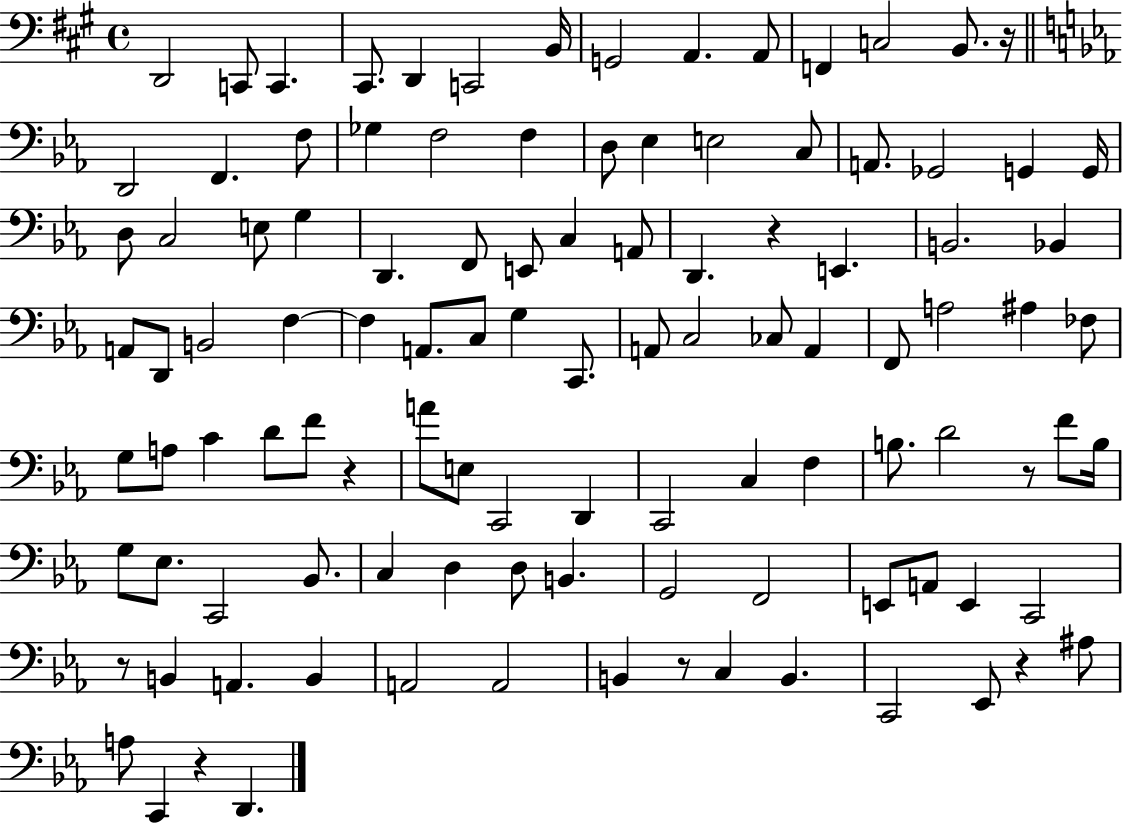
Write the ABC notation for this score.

X:1
T:
M:C
L:1/8
K:A clef=bass
D,,4 =C,, =C,,3 | C,,3/2 D,,2 =C,,4 B,,/2 | =G,,4 A,,3 A,, | =F,,2 =C,4 B,,3/2 z/2 ||
K:Eb clef=bass
D,,4 F,,3 F, | _G,2 F,4 F,2 | D, E,2 =E,4 C, | =A,,3/2 _G,,4 =G,,2 =G,,/2 |
D, C,4 =E, G,2 | D,,3 F,, =E,, C,2 =A,, | D,,3 z2 =E,,3 | =B,,6 _B,,2 |
=A,, D,, =B,,4 F,2- | F,2 =A,,3/2 C, G,2 C,,3/2 | =A,, C,4 _C, =A,,2 | F,, =A,4 ^A,2 _F, |
G, =A, C2 D F z2 | =A =E, C,,4 D,,2 | C,,4 C,2 F,2 | =B,3/2 D4 z F =B,/2 |
G, E,3/2 C,,4 B,,3/2 | C,2 D,2 D, =B,,3 | G,,4 F,,4 | =E,, =A,, =E,,2 C,,4 |
z =B,,2 =A,,3 =B,,2 | =A,,4 =A,,4 | =B,,2 z C,2 =B,,3 | C,,4 E,, z2 ^A, |
=A, C,,2 z2 D,,3 |]